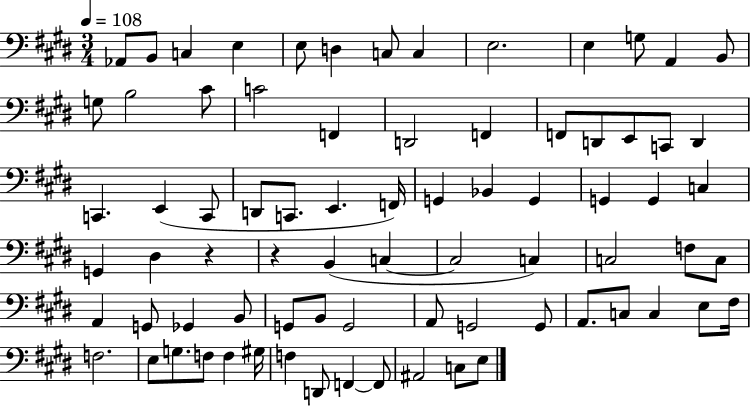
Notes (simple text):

Ab2/e B2/e C3/q E3/q E3/e D3/q C3/e C3/q E3/h. E3/q G3/e A2/q B2/e G3/e B3/h C#4/e C4/h F2/q D2/h F2/q F2/e D2/e E2/e C2/e D2/q C2/q. E2/q C2/e D2/e C2/e. E2/q. F2/s G2/q Bb2/q G2/q G2/q G2/q C3/q G2/q D#3/q R/q R/q B2/q C3/q C3/h C3/q C3/h F3/e C3/e A2/q G2/e Gb2/q B2/e G2/e B2/e G2/h A2/e G2/h G2/e A2/e. C3/e C3/q E3/e F#3/s F3/h. E3/e G3/e. F3/e F3/q G#3/s F3/q D2/e F2/q F2/e A#2/h C3/e E3/e